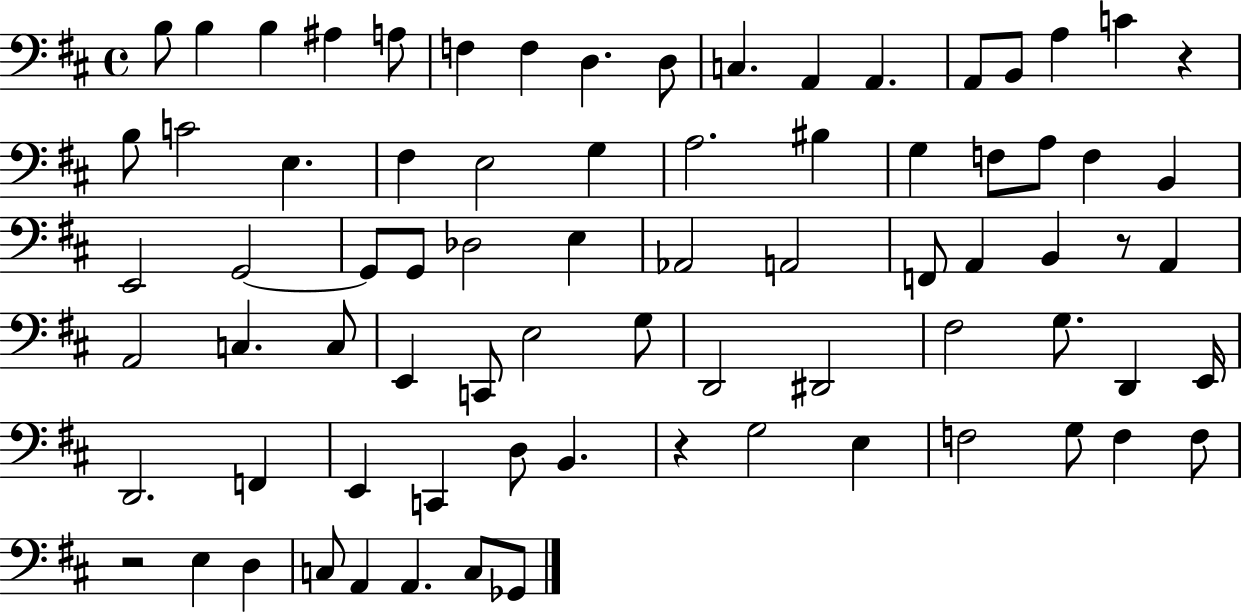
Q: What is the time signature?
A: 4/4